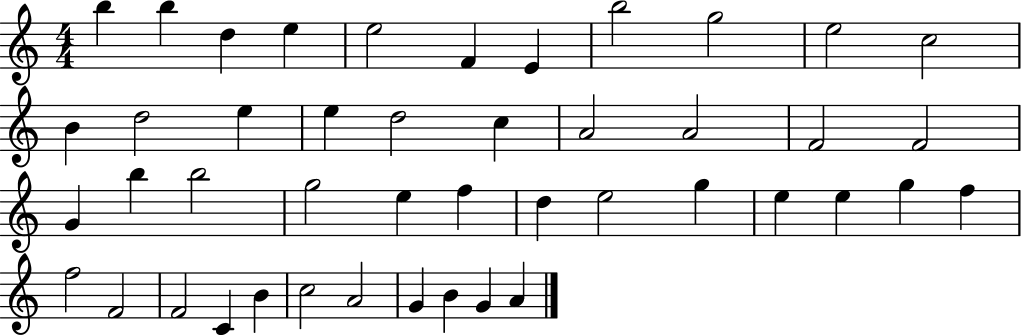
{
  \clef treble
  \numericTimeSignature
  \time 4/4
  \key c \major
  b''4 b''4 d''4 e''4 | e''2 f'4 e'4 | b''2 g''2 | e''2 c''2 | \break b'4 d''2 e''4 | e''4 d''2 c''4 | a'2 a'2 | f'2 f'2 | \break g'4 b''4 b''2 | g''2 e''4 f''4 | d''4 e''2 g''4 | e''4 e''4 g''4 f''4 | \break f''2 f'2 | f'2 c'4 b'4 | c''2 a'2 | g'4 b'4 g'4 a'4 | \break \bar "|."
}